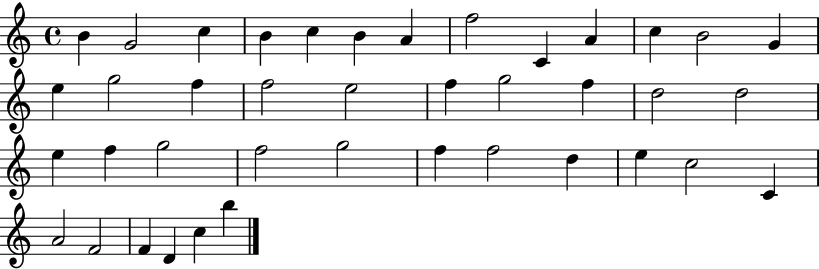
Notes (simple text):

B4/q G4/h C5/q B4/q C5/q B4/q A4/q F5/h C4/q A4/q C5/q B4/h G4/q E5/q G5/h F5/q F5/h E5/h F5/q G5/h F5/q D5/h D5/h E5/q F5/q G5/h F5/h G5/h F5/q F5/h D5/q E5/q C5/h C4/q A4/h F4/h F4/q D4/q C5/q B5/q